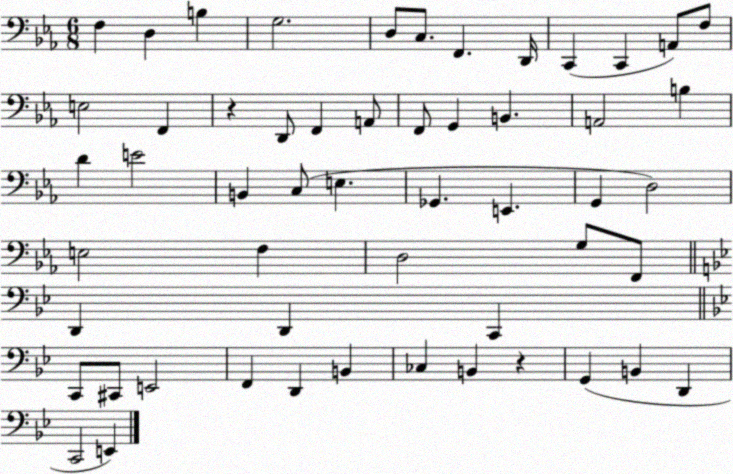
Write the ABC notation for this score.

X:1
T:
M:6/8
L:1/8
K:Eb clef=bass
F,2 D,2 =B,2 | G,6 | D, C,3/2 F,,3 D,,/2 | (C,,2 C,,2 =A,,) F, |
=E,4 F,,2 | z2 D,, F,,2 =A,, | F,, G,,2 =B,,3 | =A,,4 =B,2 |
D2 =E4 | =B,,2 (C, =E,3 | _G,,3 =E,,3 | G,,2 D,4) |
=E,4 F,2 | D,4 G, F,, ||
K:Gm clef=bass
D,,2 D,,2 C,,2 ||
K:Gm clef=bass
C,, ^C,, =E,,4 | F,,2 D,,2 =B,,2 | _C,2 =B,,2 z2 | (G,,2 =B,,2 D,,2 |
C,,4 =E,,2) |]